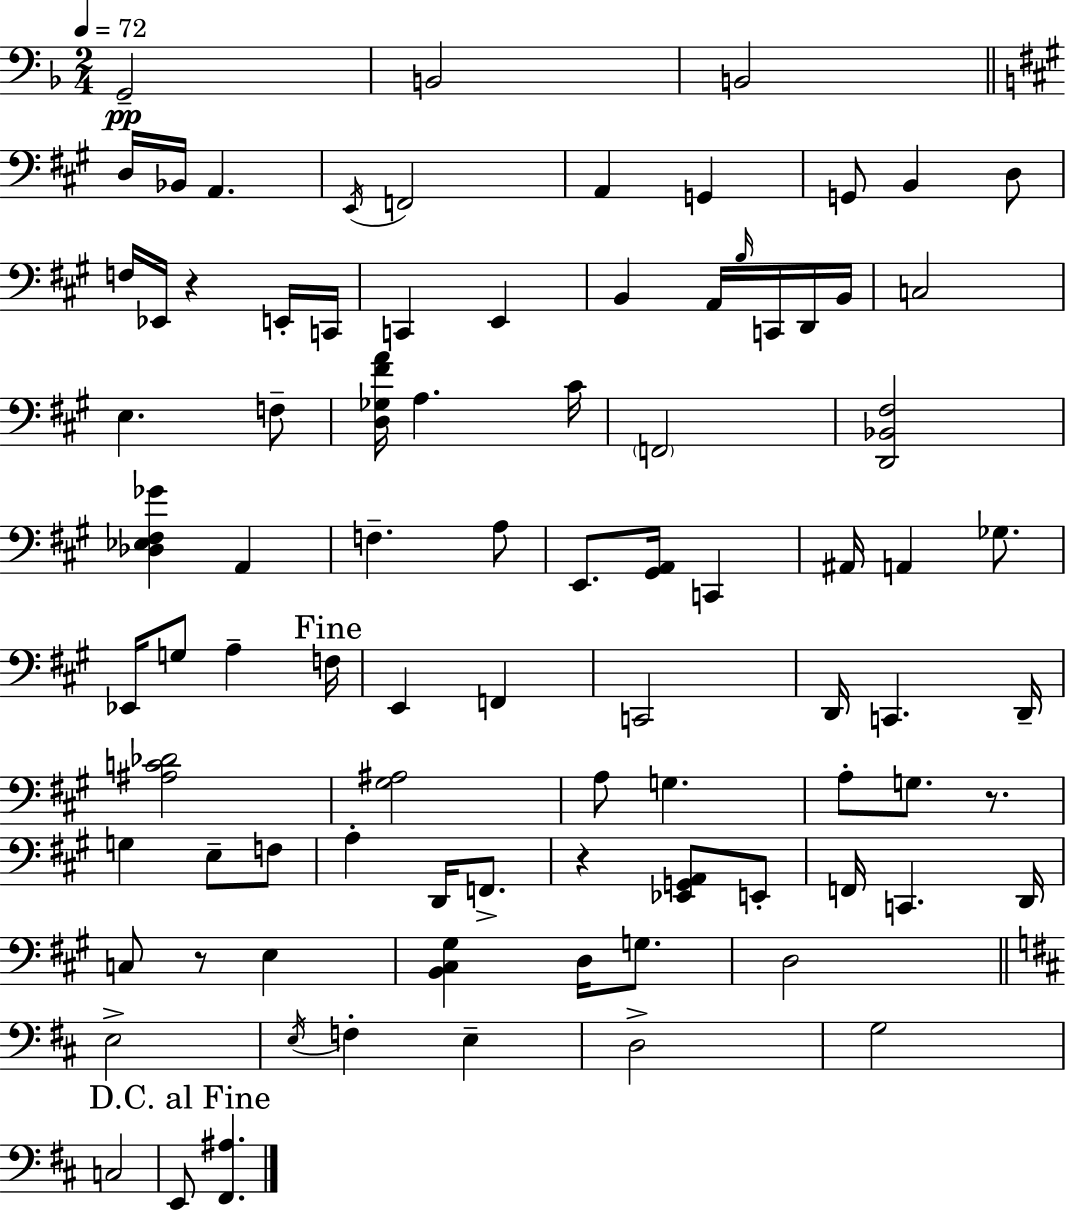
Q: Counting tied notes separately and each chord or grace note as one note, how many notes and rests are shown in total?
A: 89